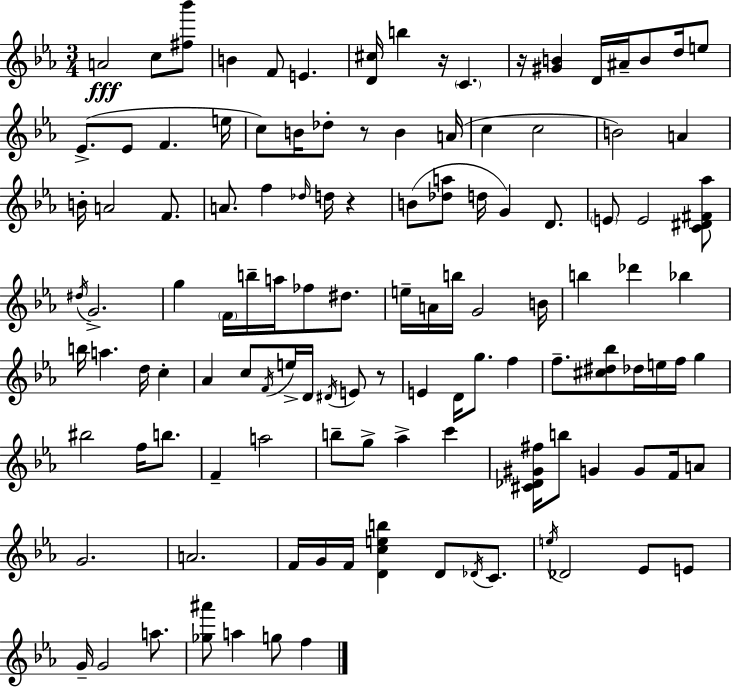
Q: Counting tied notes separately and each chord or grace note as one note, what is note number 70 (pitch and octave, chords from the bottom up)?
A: E4